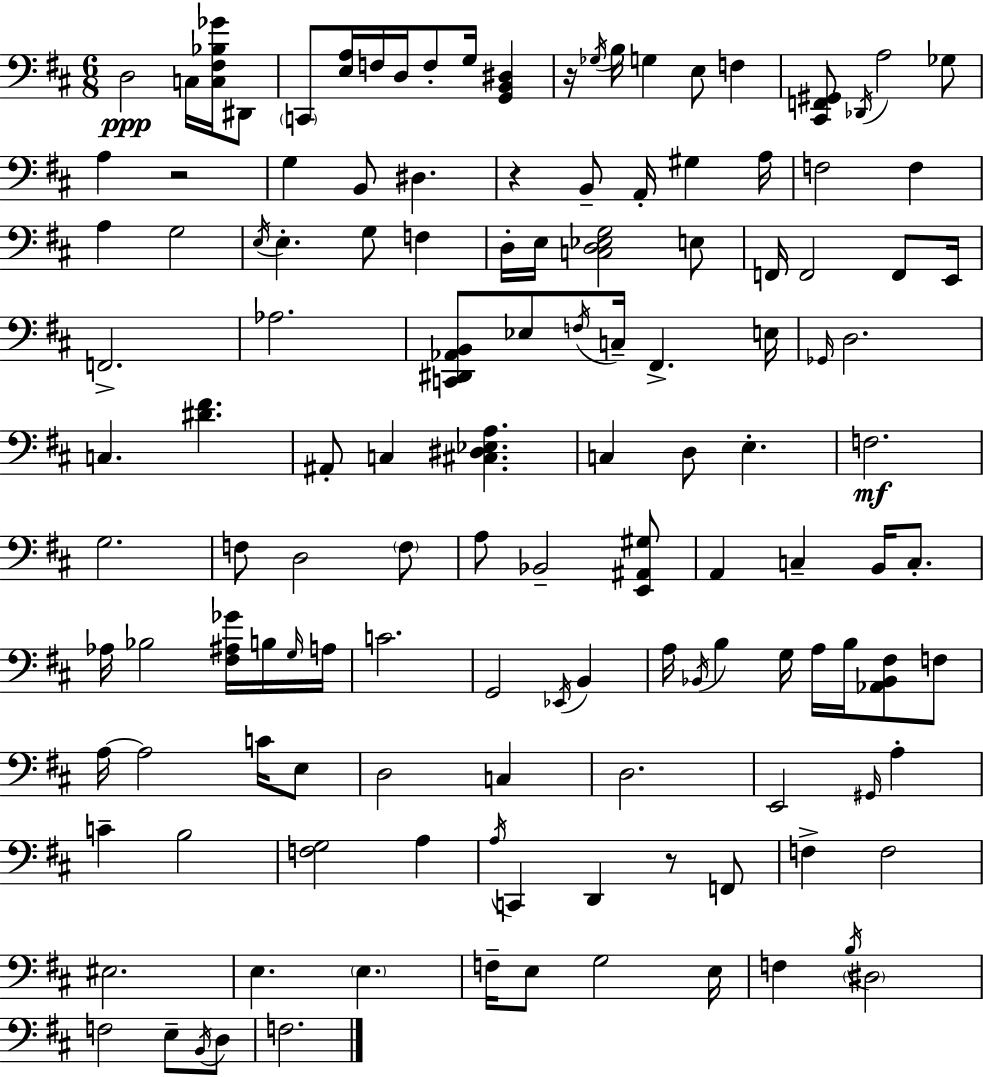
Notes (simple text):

D3/h C3/s [C3,F#3,Bb3,Gb4]/s D#2/e C2/e [E3,A3]/s F3/s D3/s F3/e G3/s [G2,B2,D#3]/q R/s {Gb3/s} B3/s G3/q E3/e F3/q [C#2,F2,G#2]/e {Db2/s} A3/h Gb3/e A3/q R/h G3/q B2/e D#3/q. R/q B2/e A2/s G#3/q A3/s F3/h F3/q A3/q G3/h {E3/s} E3/q. G3/e F3/q D3/s E3/s [C3,D3,Eb3,G3]/h E3/e F2/s F2/h F2/e E2/s F2/h. Ab3/h. [C2,D#2,Ab2,B2]/e Eb3/e {F3/s} C3/s F#2/q. E3/s {Gb2/s} D3/h. C3/q. [D#4,F#4]/q. A#2/e C3/q [C#3,D#3,Eb3,A3]/q. C3/q D3/e E3/q. F3/h. G3/h. F3/e D3/h F3/e A3/e Bb2/h [E2,A#2,G#3]/e A2/q C3/q B2/s C3/e. Ab3/s Bb3/h [F#3,A#3,Gb4]/s B3/s {G3/s} A3/s C4/h. G2/h {Eb2/s} B2/q A3/s {Bb2/s} B3/q G3/s A3/s B3/s [Ab2,Bb2,F#3]/e F3/e A3/s A3/h C4/s E3/e D3/h C3/q D3/h. E2/h {G#2/s} A3/q C4/q B3/h [F3,G3]/h A3/q {A3/s} C2/q D2/q R/e F2/e F3/q F3/h E#3/h. E3/q. E3/q. F3/s E3/e G3/h E3/s F3/q {B3/s} D#3/h F3/h E3/e {B2/s} D3/e F3/h.